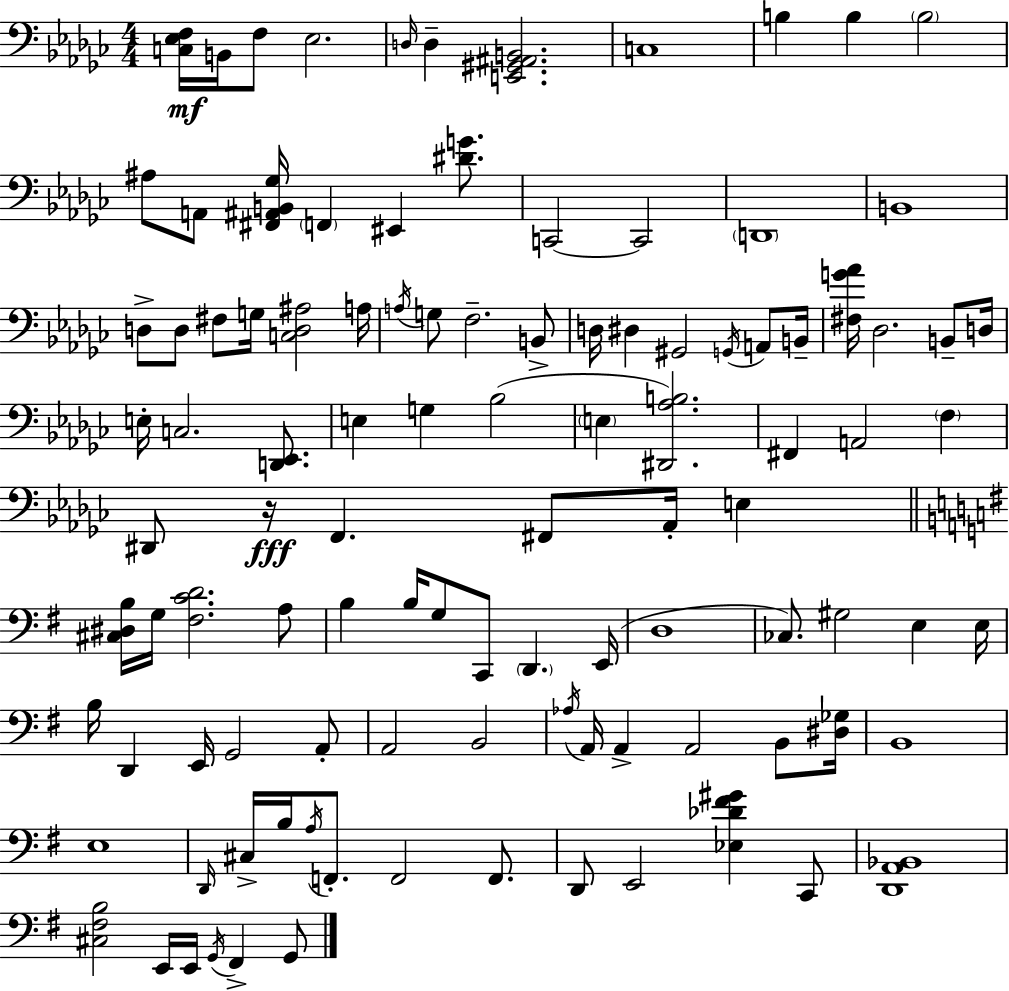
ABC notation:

X:1
T:
M:4/4
L:1/8
K:Ebm clef=bass
!mf![=C,E,F,]/2 =B,,/2 F, E,6 | {=D,/2} !tenuto!=D,2 [=E,,^G,,^A,,=B,,]6 | =C,8 | =B,2 =B,2 =B,4 |
^A, =A,, [^F,,^A,,=B,,G,]/2 =F,,2 ^E,,2 [^D=G]3/2 | =C,,4- =C,,4 | =D,,8 | =B,,8 |
!accent!=D, =D, ^F, =G,/2 [=C,=D,^A,]4 =A,/2 | {/=A,/2} =G, !tenuto!F,6 !accent!=B,, | =D,/2 ^D,2 ^G,,4 {/=G,,/2} =A,, !tenuto!=B,,/2 | [^F,=GA]/2 D,6 !tenuto!=B,, =D,/2 |
.=E,/2 =C,6 [=D,,_E,,]3/2 | =E,2 =G,2 (B,4 | =E,2 [^D,,A,=B,]6) | ^F,,2 =A,,4 =F,2 |
^D,, !fff!z/2 F,,3 ^F,, .A,,/2 =E,2 ||
K:G clef=bass
[^C,^D,B,]/2 G,/2 [F,=C=D]6 A, | B,2 B,/2 G, C,, D,,3 (E,,/2 | D,8 | _C,3/2) ^G,4 E,2 E,/2 |
B,/2 D,,2 E,,/2 G,,4 .A,, | A,,4 B,,4 | {/_A,/2} =A,,/2 !accent!=A,,2 =A,,4 B,, [^D,_G,]/2 | B,,8 |
E,8 | {D,,/2} !accent!^C,/2 B,/2 {/A,/2} .=F,,3/2 =F,,4 =F,,3/2 | D,, E,,4 [_E,_DF^G]2 C,, | [D,,A,,_B,,]8 |
[^C,F,B,]4 E,,/2 E,,/2 {/G,,/2} !accent!F,,2 G,, |]